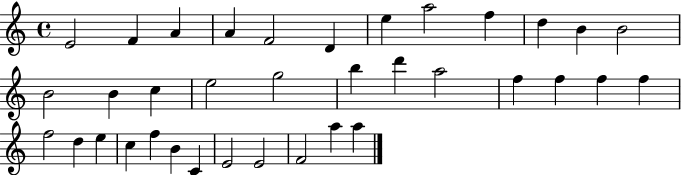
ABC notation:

X:1
T:
M:C
L:1/8
K:C
E4 F2 A2 | A2 F4 D2 | e2 a4 f2 | d2 B2 B4 |
B4 B2 c2 | e4 g4 | b2 d'2 a4 | f2 f2 f2 f2 |
f4 d2 e2 | c2 f2 B2 C2 | E4 E4 | F4 a2 a2 |]